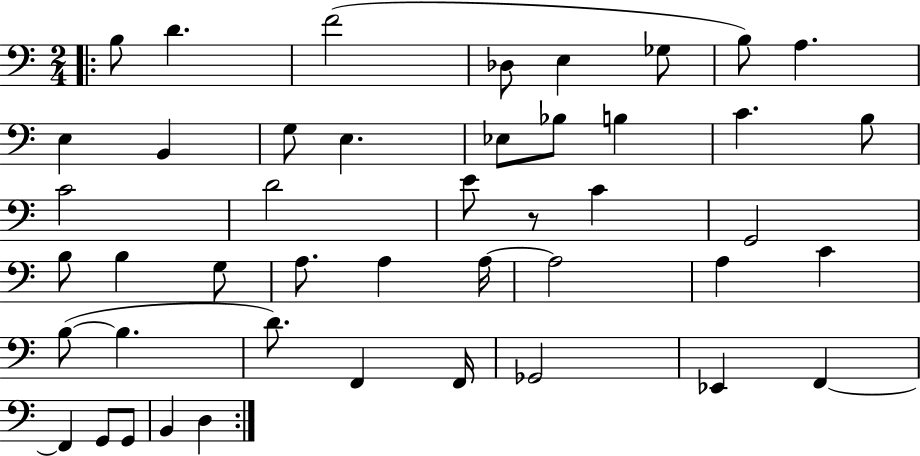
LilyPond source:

{
  \clef bass
  \numericTimeSignature
  \time 2/4
  \key c \major
  \repeat volta 2 { \bar ".|:" b8 d'4. | f'2( | des8 e4 ges8 | b8) a4. | \break e4 b,4 | g8 e4. | ees8 bes8 b4 | c'4. b8 | \break c'2 | d'2 | e'8 r8 c'4 | g,2 | \break b8 b4 g8 | a8. a4 a16~ | a2 | a4 c'4 | \break b8~( b4. | d'8.) f,4 f,16 | ges,2 | ees,4 f,4~ | \break f,4 g,8 g,8 | b,4 d4 | }
}